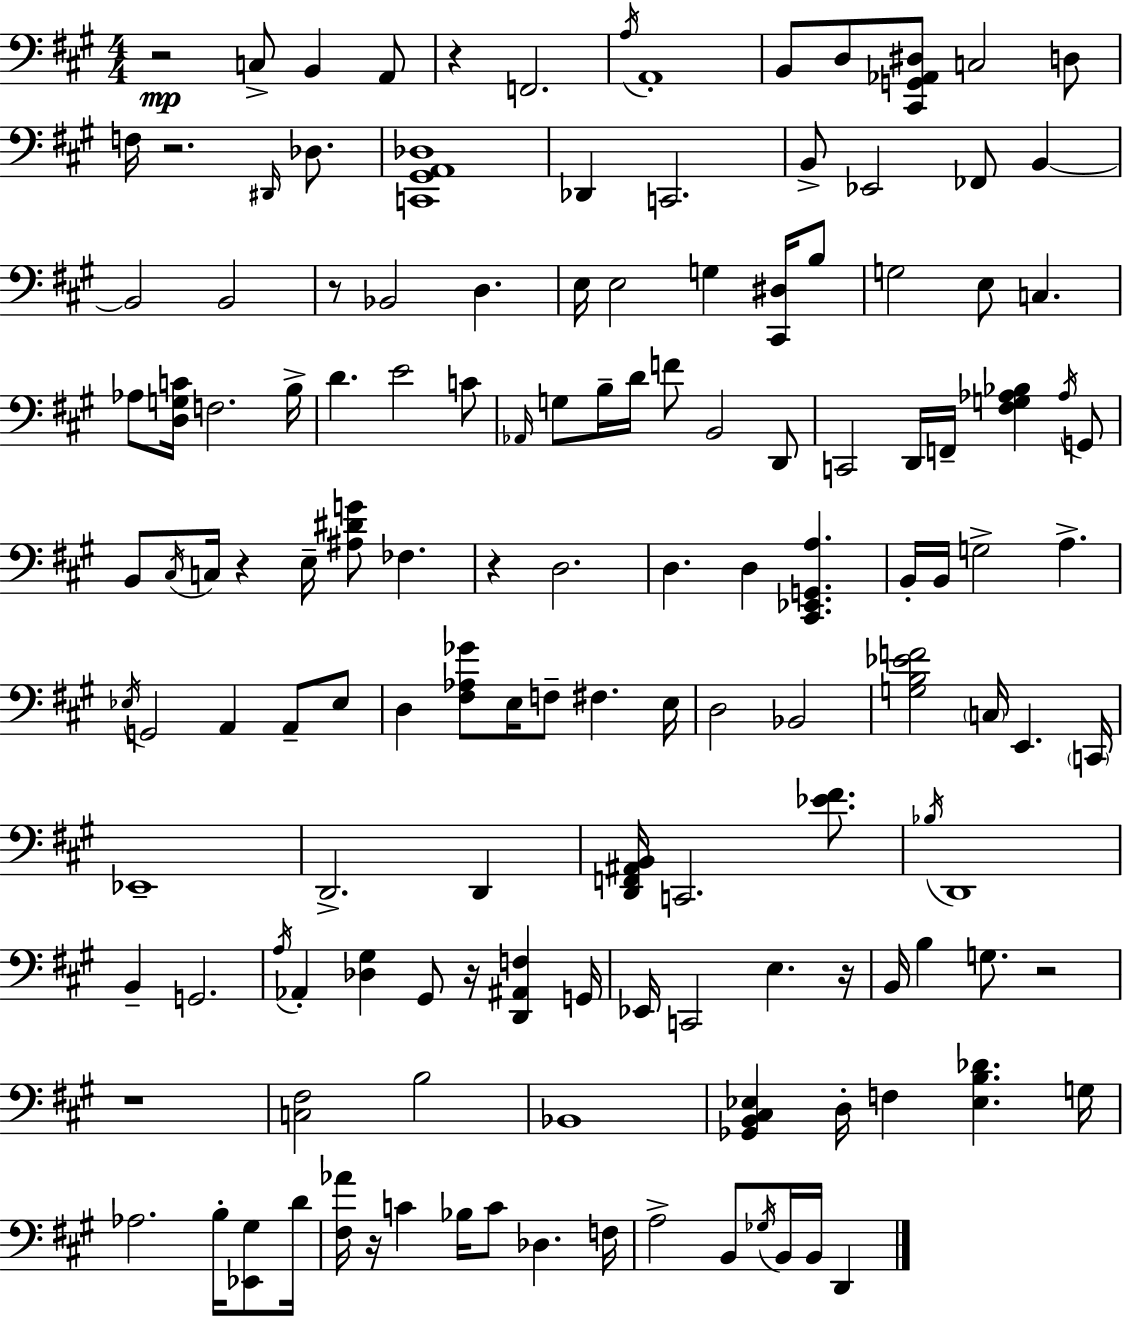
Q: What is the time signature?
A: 4/4